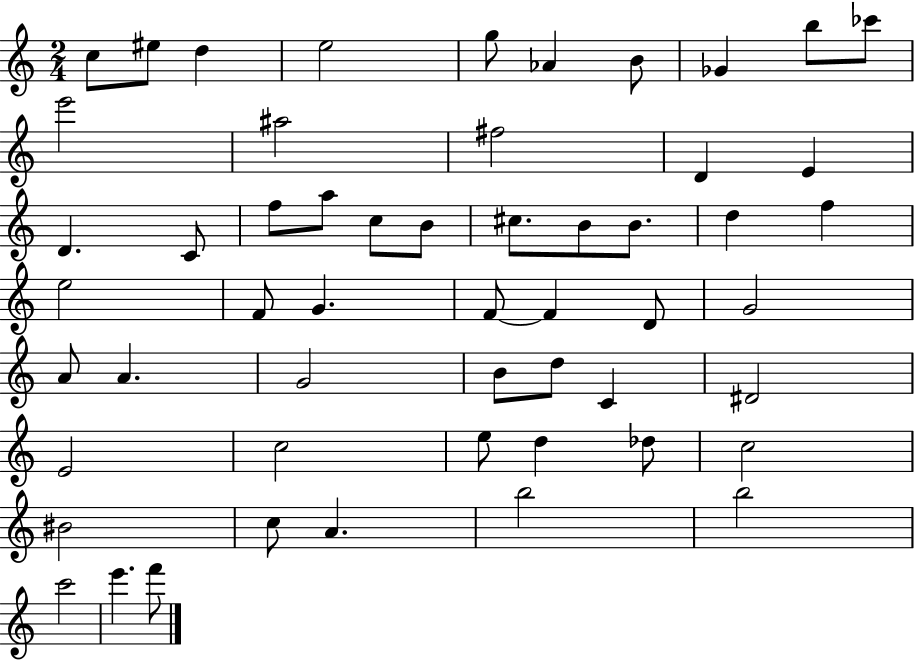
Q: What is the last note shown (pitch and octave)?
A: F6